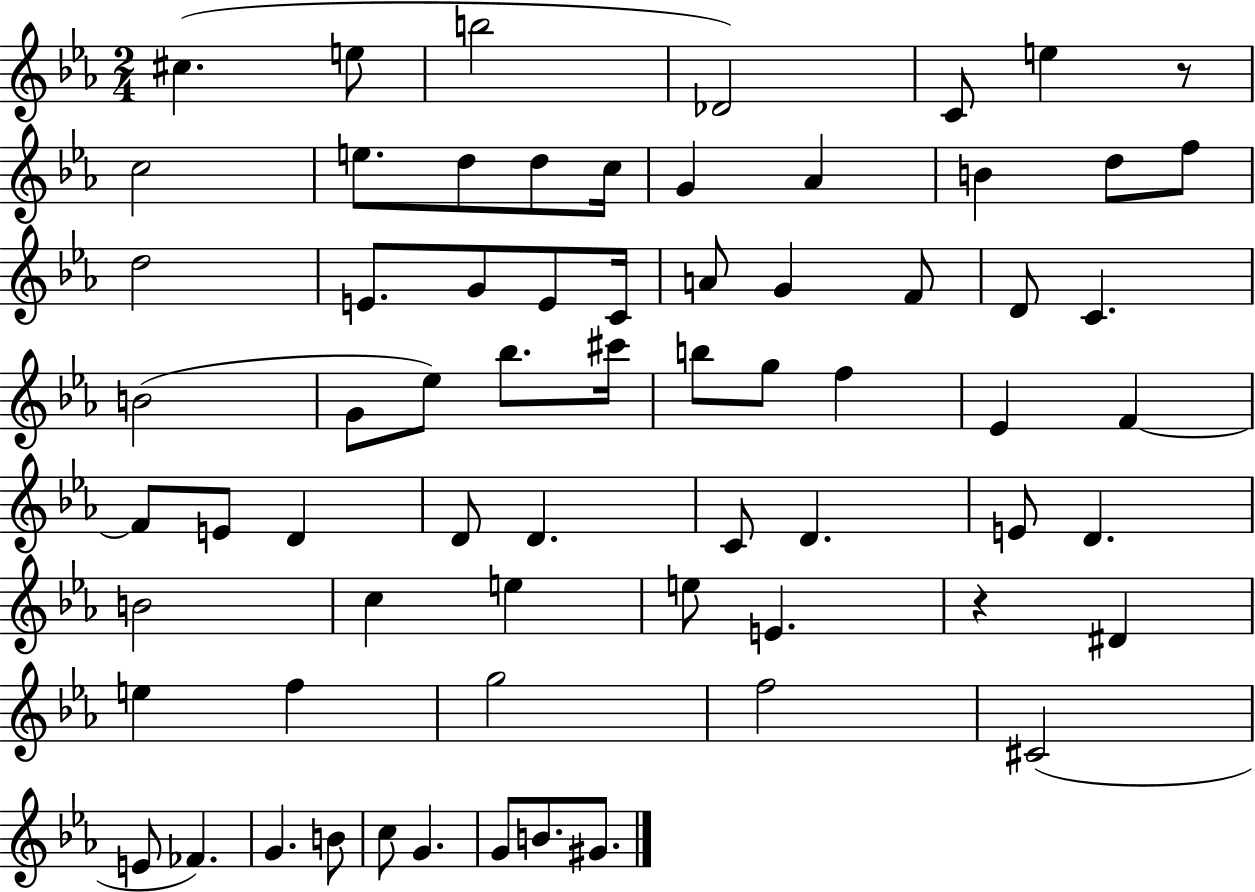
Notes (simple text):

C#5/q. E5/e B5/h Db4/h C4/e E5/q R/e C5/h E5/e. D5/e D5/e C5/s G4/q Ab4/q B4/q D5/e F5/e D5/h E4/e. G4/e E4/e C4/s A4/e G4/q F4/e D4/e C4/q. B4/h G4/e Eb5/e Bb5/e. C#6/s B5/e G5/e F5/q Eb4/q F4/q F4/e E4/e D4/q D4/e D4/q. C4/e D4/q. E4/e D4/q. B4/h C5/q E5/q E5/e E4/q. R/q D#4/q E5/q F5/q G5/h F5/h C#4/h E4/e Fb4/q. G4/q. B4/e C5/e G4/q. G4/e B4/e. G#4/e.